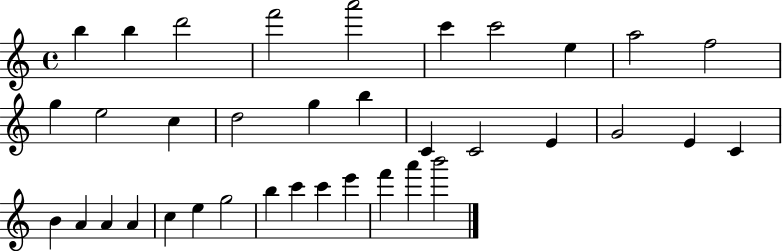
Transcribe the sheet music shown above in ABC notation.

X:1
T:
M:C
L:1/8
K:C
b2 b2 d'4 | f'4 a'4 | c'2 c'4 e2 | a4 f4 |
g2 e4 c2 | d4 g2 b2 | C2 C4 E2 | G4 E2 C2 |
B2 A2 A2 A2 | c2 e2 g4 | b2 c'2 c'2 e'2 | f'2 a'2 b'4 |]